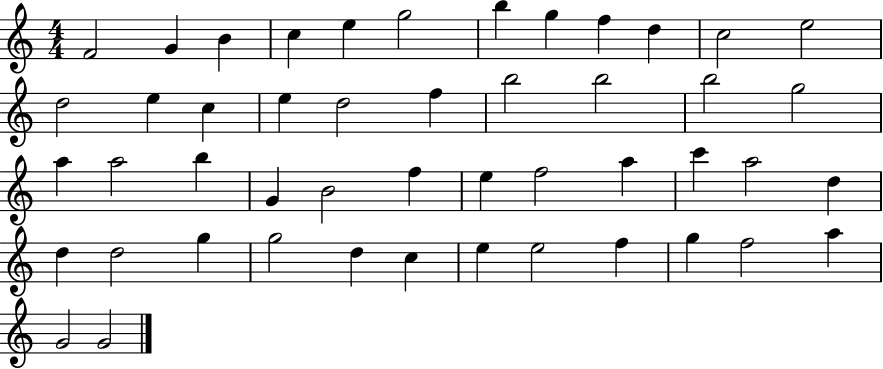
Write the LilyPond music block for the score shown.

{
  \clef treble
  \numericTimeSignature
  \time 4/4
  \key c \major
  f'2 g'4 b'4 | c''4 e''4 g''2 | b''4 g''4 f''4 d''4 | c''2 e''2 | \break d''2 e''4 c''4 | e''4 d''2 f''4 | b''2 b''2 | b''2 g''2 | \break a''4 a''2 b''4 | g'4 b'2 f''4 | e''4 f''2 a''4 | c'''4 a''2 d''4 | \break d''4 d''2 g''4 | g''2 d''4 c''4 | e''4 e''2 f''4 | g''4 f''2 a''4 | \break g'2 g'2 | \bar "|."
}